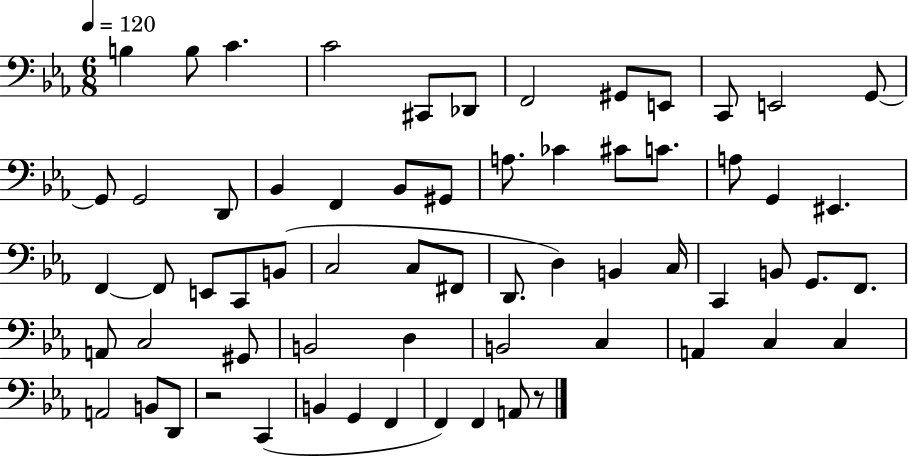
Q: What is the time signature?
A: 6/8